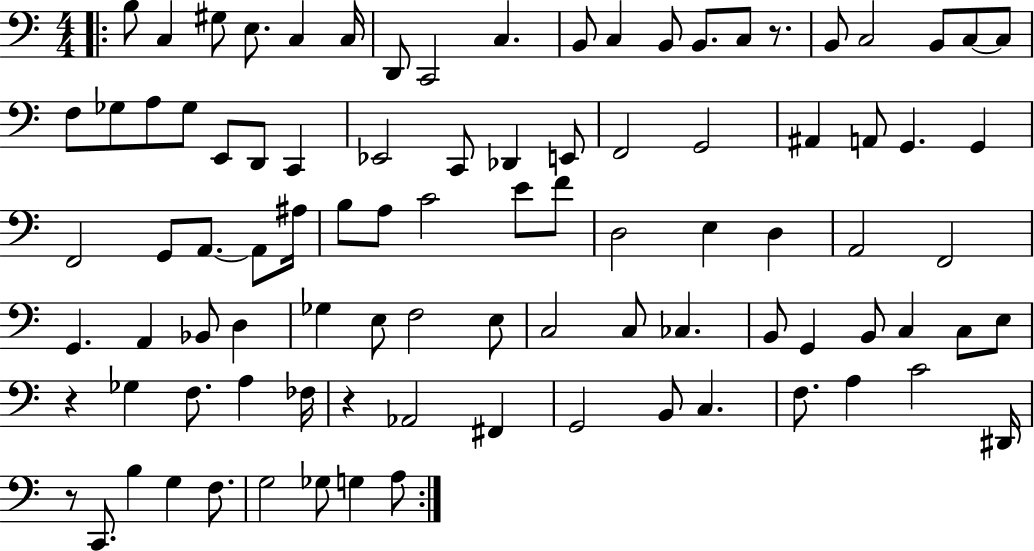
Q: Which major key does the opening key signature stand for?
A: C major